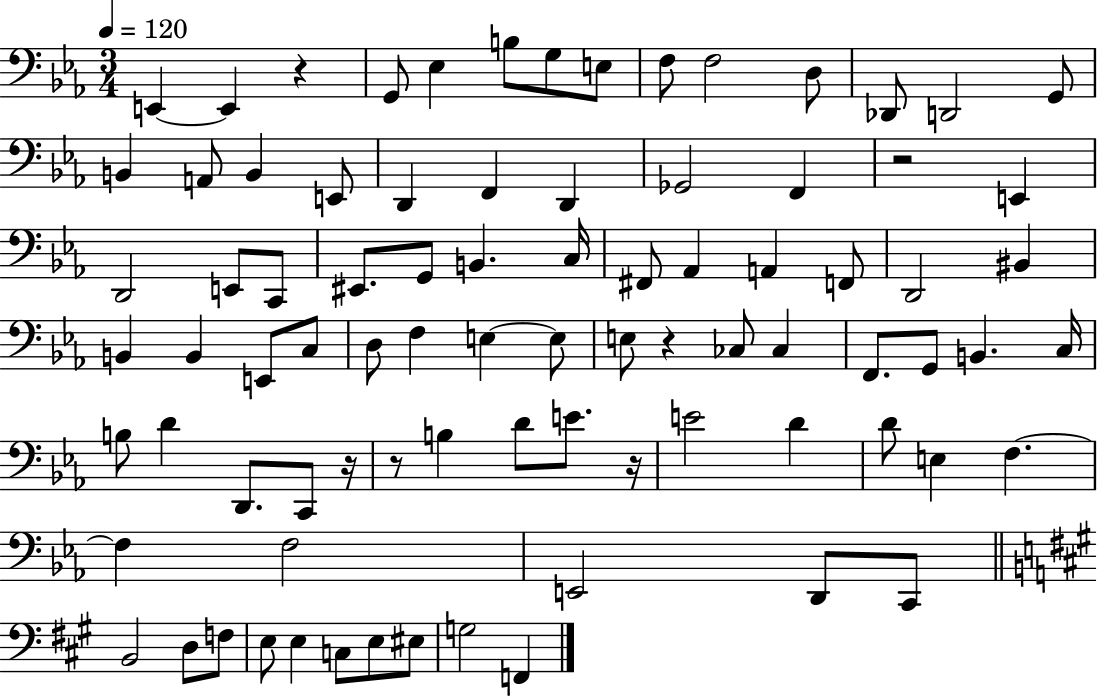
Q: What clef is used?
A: bass